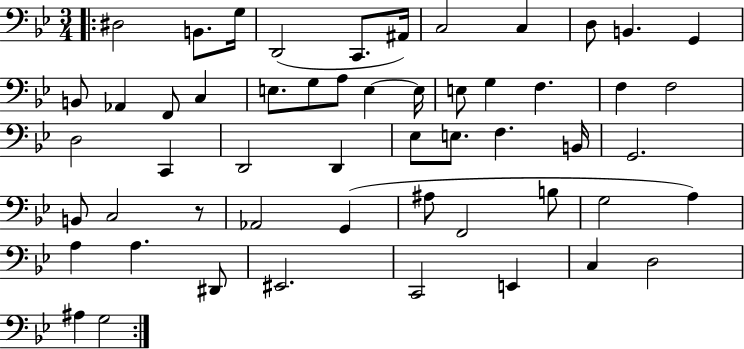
{
  \clef bass
  \numericTimeSignature
  \time 3/4
  \key bes \major
  \repeat volta 2 { \bar ".|:" dis2 b,8. g16 | d,2( c,8. ais,16) | c2 c4 | d8 b,4. g,4 | \break b,8 aes,4 f,8 c4 | e8. g8 a8 e4~ e16 | e8 g4 f4. | f4 f2 | \break d2 c,4 | d,2 d,4 | ees8 e8. f4. b,16 | g,2. | \break b,8 c2 r8 | aes,2 g,4( | ais8 f,2 b8 | g2 a4) | \break a4 a4. dis,8 | eis,2. | c,2 e,4 | c4 d2 | \break ais4 g2 | }
}